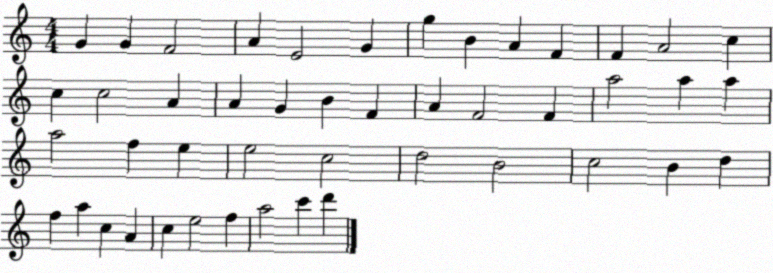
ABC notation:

X:1
T:
M:4/4
L:1/8
K:C
G2 G2 F4 | A2 E4 G2 | g2 B2 A2 F2 | F2 A4 c2 |
c2 c4 A2 | A2 G2 B2 F2 | A2 F4 F2 | a4 a2 a2 |
a4 f2 e2 | e4 c4 | d4 B4 | c4 B2 d2 |
f2 a2 c2 A2 | c2 e4 f2 | a4 c'2 d'2 |]